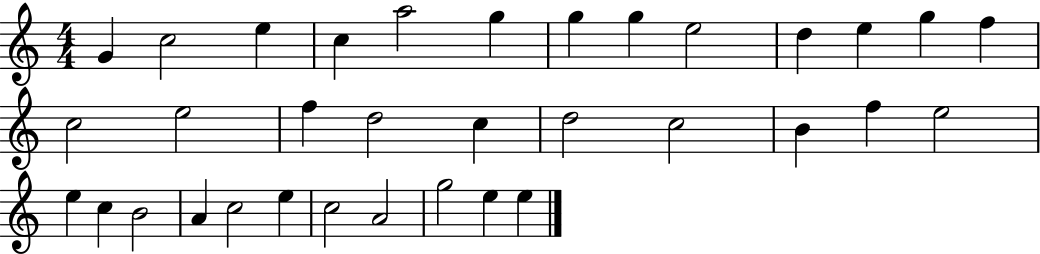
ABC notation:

X:1
T:
M:4/4
L:1/8
K:C
G2 c4 e2 | c2 a4 g2 | g2 g2 e4 | d2 e2 g2 f2 |
c4 e4 | f2 d4 c2 | d4 c4 | B2 f2 e4 |
e2 c2 B4 | A2 c4 e2 | c4 A4 | g4 e2 e2 |]